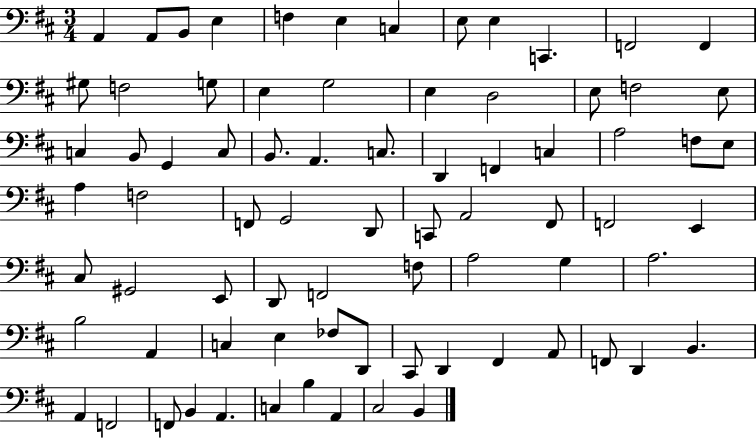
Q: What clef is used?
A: bass